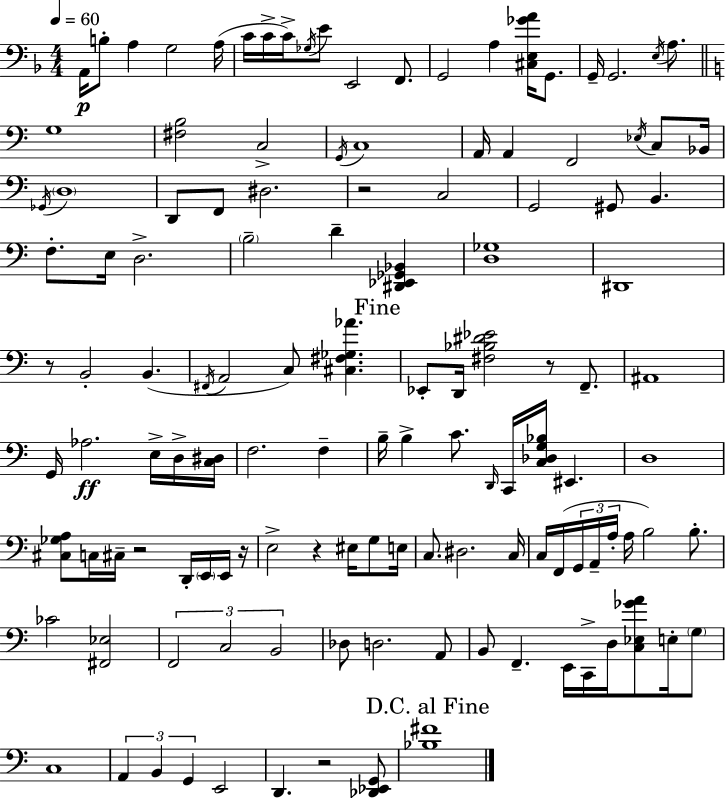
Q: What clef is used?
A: bass